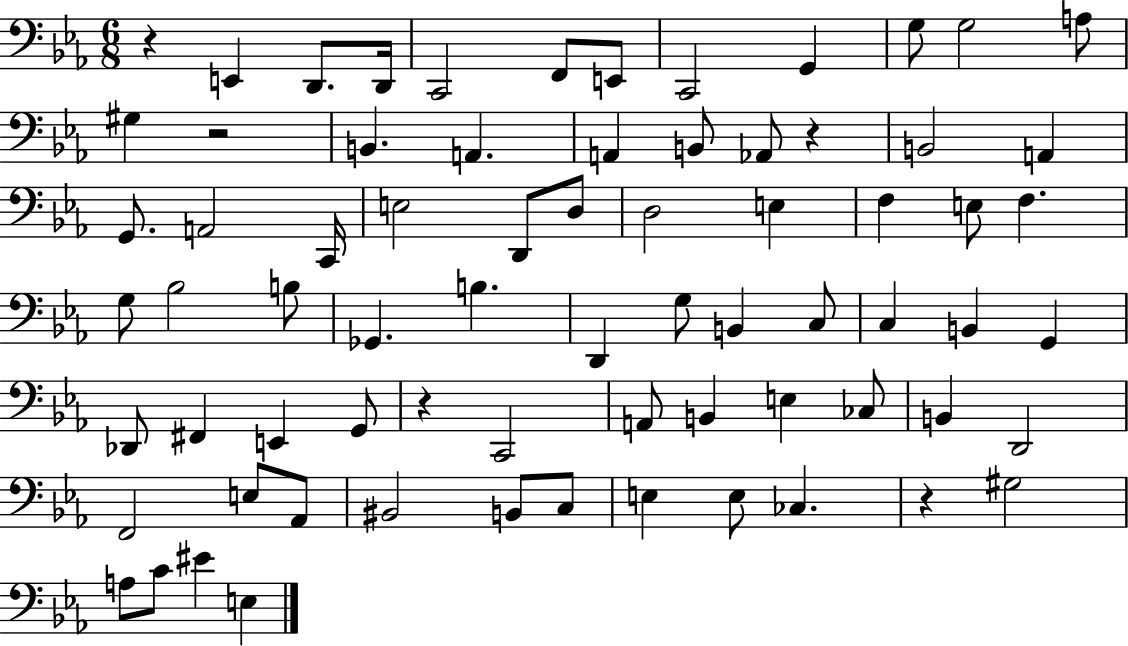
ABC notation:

X:1
T:
M:6/8
L:1/8
K:Eb clef=bass
z2 =E,,2 D,,3/2 D,,/2 | C,,4 F,, =E,, | C,,4 G,,2 | G, G,4 =A, |
^G,2 z4 | =B,,3 =A,,3 | =A,,2 =B,, _A,, z2 | =B,,4 =A,,2 |
G,,3/2 =A,,4 C,,/2 | =E,4 D,, D, | D,4 =E,2 | F,2 =E, F,3 |
G, B,4 =B, | _G,,3 =B,3 | D,,2 G, =B,,2 C, | C,2 =B,,2 G,,2 |
_D,, ^F,,2 =E,,2 G,, | z2 C,,4 | =A,, =B,,2 =E,2 _C, | =B,,2 D,,4 |
F,,4 =E, A,, | ^B,,4 =B,, C, | =E,2 =E, _C,3 | z2 ^G,4 |
=A, C ^E2 =E,2 |]